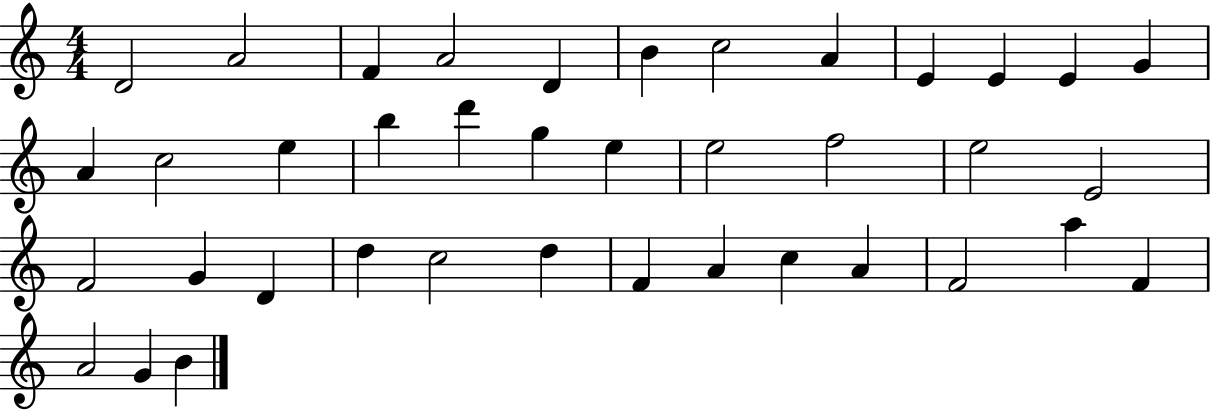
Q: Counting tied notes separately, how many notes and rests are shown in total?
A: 39